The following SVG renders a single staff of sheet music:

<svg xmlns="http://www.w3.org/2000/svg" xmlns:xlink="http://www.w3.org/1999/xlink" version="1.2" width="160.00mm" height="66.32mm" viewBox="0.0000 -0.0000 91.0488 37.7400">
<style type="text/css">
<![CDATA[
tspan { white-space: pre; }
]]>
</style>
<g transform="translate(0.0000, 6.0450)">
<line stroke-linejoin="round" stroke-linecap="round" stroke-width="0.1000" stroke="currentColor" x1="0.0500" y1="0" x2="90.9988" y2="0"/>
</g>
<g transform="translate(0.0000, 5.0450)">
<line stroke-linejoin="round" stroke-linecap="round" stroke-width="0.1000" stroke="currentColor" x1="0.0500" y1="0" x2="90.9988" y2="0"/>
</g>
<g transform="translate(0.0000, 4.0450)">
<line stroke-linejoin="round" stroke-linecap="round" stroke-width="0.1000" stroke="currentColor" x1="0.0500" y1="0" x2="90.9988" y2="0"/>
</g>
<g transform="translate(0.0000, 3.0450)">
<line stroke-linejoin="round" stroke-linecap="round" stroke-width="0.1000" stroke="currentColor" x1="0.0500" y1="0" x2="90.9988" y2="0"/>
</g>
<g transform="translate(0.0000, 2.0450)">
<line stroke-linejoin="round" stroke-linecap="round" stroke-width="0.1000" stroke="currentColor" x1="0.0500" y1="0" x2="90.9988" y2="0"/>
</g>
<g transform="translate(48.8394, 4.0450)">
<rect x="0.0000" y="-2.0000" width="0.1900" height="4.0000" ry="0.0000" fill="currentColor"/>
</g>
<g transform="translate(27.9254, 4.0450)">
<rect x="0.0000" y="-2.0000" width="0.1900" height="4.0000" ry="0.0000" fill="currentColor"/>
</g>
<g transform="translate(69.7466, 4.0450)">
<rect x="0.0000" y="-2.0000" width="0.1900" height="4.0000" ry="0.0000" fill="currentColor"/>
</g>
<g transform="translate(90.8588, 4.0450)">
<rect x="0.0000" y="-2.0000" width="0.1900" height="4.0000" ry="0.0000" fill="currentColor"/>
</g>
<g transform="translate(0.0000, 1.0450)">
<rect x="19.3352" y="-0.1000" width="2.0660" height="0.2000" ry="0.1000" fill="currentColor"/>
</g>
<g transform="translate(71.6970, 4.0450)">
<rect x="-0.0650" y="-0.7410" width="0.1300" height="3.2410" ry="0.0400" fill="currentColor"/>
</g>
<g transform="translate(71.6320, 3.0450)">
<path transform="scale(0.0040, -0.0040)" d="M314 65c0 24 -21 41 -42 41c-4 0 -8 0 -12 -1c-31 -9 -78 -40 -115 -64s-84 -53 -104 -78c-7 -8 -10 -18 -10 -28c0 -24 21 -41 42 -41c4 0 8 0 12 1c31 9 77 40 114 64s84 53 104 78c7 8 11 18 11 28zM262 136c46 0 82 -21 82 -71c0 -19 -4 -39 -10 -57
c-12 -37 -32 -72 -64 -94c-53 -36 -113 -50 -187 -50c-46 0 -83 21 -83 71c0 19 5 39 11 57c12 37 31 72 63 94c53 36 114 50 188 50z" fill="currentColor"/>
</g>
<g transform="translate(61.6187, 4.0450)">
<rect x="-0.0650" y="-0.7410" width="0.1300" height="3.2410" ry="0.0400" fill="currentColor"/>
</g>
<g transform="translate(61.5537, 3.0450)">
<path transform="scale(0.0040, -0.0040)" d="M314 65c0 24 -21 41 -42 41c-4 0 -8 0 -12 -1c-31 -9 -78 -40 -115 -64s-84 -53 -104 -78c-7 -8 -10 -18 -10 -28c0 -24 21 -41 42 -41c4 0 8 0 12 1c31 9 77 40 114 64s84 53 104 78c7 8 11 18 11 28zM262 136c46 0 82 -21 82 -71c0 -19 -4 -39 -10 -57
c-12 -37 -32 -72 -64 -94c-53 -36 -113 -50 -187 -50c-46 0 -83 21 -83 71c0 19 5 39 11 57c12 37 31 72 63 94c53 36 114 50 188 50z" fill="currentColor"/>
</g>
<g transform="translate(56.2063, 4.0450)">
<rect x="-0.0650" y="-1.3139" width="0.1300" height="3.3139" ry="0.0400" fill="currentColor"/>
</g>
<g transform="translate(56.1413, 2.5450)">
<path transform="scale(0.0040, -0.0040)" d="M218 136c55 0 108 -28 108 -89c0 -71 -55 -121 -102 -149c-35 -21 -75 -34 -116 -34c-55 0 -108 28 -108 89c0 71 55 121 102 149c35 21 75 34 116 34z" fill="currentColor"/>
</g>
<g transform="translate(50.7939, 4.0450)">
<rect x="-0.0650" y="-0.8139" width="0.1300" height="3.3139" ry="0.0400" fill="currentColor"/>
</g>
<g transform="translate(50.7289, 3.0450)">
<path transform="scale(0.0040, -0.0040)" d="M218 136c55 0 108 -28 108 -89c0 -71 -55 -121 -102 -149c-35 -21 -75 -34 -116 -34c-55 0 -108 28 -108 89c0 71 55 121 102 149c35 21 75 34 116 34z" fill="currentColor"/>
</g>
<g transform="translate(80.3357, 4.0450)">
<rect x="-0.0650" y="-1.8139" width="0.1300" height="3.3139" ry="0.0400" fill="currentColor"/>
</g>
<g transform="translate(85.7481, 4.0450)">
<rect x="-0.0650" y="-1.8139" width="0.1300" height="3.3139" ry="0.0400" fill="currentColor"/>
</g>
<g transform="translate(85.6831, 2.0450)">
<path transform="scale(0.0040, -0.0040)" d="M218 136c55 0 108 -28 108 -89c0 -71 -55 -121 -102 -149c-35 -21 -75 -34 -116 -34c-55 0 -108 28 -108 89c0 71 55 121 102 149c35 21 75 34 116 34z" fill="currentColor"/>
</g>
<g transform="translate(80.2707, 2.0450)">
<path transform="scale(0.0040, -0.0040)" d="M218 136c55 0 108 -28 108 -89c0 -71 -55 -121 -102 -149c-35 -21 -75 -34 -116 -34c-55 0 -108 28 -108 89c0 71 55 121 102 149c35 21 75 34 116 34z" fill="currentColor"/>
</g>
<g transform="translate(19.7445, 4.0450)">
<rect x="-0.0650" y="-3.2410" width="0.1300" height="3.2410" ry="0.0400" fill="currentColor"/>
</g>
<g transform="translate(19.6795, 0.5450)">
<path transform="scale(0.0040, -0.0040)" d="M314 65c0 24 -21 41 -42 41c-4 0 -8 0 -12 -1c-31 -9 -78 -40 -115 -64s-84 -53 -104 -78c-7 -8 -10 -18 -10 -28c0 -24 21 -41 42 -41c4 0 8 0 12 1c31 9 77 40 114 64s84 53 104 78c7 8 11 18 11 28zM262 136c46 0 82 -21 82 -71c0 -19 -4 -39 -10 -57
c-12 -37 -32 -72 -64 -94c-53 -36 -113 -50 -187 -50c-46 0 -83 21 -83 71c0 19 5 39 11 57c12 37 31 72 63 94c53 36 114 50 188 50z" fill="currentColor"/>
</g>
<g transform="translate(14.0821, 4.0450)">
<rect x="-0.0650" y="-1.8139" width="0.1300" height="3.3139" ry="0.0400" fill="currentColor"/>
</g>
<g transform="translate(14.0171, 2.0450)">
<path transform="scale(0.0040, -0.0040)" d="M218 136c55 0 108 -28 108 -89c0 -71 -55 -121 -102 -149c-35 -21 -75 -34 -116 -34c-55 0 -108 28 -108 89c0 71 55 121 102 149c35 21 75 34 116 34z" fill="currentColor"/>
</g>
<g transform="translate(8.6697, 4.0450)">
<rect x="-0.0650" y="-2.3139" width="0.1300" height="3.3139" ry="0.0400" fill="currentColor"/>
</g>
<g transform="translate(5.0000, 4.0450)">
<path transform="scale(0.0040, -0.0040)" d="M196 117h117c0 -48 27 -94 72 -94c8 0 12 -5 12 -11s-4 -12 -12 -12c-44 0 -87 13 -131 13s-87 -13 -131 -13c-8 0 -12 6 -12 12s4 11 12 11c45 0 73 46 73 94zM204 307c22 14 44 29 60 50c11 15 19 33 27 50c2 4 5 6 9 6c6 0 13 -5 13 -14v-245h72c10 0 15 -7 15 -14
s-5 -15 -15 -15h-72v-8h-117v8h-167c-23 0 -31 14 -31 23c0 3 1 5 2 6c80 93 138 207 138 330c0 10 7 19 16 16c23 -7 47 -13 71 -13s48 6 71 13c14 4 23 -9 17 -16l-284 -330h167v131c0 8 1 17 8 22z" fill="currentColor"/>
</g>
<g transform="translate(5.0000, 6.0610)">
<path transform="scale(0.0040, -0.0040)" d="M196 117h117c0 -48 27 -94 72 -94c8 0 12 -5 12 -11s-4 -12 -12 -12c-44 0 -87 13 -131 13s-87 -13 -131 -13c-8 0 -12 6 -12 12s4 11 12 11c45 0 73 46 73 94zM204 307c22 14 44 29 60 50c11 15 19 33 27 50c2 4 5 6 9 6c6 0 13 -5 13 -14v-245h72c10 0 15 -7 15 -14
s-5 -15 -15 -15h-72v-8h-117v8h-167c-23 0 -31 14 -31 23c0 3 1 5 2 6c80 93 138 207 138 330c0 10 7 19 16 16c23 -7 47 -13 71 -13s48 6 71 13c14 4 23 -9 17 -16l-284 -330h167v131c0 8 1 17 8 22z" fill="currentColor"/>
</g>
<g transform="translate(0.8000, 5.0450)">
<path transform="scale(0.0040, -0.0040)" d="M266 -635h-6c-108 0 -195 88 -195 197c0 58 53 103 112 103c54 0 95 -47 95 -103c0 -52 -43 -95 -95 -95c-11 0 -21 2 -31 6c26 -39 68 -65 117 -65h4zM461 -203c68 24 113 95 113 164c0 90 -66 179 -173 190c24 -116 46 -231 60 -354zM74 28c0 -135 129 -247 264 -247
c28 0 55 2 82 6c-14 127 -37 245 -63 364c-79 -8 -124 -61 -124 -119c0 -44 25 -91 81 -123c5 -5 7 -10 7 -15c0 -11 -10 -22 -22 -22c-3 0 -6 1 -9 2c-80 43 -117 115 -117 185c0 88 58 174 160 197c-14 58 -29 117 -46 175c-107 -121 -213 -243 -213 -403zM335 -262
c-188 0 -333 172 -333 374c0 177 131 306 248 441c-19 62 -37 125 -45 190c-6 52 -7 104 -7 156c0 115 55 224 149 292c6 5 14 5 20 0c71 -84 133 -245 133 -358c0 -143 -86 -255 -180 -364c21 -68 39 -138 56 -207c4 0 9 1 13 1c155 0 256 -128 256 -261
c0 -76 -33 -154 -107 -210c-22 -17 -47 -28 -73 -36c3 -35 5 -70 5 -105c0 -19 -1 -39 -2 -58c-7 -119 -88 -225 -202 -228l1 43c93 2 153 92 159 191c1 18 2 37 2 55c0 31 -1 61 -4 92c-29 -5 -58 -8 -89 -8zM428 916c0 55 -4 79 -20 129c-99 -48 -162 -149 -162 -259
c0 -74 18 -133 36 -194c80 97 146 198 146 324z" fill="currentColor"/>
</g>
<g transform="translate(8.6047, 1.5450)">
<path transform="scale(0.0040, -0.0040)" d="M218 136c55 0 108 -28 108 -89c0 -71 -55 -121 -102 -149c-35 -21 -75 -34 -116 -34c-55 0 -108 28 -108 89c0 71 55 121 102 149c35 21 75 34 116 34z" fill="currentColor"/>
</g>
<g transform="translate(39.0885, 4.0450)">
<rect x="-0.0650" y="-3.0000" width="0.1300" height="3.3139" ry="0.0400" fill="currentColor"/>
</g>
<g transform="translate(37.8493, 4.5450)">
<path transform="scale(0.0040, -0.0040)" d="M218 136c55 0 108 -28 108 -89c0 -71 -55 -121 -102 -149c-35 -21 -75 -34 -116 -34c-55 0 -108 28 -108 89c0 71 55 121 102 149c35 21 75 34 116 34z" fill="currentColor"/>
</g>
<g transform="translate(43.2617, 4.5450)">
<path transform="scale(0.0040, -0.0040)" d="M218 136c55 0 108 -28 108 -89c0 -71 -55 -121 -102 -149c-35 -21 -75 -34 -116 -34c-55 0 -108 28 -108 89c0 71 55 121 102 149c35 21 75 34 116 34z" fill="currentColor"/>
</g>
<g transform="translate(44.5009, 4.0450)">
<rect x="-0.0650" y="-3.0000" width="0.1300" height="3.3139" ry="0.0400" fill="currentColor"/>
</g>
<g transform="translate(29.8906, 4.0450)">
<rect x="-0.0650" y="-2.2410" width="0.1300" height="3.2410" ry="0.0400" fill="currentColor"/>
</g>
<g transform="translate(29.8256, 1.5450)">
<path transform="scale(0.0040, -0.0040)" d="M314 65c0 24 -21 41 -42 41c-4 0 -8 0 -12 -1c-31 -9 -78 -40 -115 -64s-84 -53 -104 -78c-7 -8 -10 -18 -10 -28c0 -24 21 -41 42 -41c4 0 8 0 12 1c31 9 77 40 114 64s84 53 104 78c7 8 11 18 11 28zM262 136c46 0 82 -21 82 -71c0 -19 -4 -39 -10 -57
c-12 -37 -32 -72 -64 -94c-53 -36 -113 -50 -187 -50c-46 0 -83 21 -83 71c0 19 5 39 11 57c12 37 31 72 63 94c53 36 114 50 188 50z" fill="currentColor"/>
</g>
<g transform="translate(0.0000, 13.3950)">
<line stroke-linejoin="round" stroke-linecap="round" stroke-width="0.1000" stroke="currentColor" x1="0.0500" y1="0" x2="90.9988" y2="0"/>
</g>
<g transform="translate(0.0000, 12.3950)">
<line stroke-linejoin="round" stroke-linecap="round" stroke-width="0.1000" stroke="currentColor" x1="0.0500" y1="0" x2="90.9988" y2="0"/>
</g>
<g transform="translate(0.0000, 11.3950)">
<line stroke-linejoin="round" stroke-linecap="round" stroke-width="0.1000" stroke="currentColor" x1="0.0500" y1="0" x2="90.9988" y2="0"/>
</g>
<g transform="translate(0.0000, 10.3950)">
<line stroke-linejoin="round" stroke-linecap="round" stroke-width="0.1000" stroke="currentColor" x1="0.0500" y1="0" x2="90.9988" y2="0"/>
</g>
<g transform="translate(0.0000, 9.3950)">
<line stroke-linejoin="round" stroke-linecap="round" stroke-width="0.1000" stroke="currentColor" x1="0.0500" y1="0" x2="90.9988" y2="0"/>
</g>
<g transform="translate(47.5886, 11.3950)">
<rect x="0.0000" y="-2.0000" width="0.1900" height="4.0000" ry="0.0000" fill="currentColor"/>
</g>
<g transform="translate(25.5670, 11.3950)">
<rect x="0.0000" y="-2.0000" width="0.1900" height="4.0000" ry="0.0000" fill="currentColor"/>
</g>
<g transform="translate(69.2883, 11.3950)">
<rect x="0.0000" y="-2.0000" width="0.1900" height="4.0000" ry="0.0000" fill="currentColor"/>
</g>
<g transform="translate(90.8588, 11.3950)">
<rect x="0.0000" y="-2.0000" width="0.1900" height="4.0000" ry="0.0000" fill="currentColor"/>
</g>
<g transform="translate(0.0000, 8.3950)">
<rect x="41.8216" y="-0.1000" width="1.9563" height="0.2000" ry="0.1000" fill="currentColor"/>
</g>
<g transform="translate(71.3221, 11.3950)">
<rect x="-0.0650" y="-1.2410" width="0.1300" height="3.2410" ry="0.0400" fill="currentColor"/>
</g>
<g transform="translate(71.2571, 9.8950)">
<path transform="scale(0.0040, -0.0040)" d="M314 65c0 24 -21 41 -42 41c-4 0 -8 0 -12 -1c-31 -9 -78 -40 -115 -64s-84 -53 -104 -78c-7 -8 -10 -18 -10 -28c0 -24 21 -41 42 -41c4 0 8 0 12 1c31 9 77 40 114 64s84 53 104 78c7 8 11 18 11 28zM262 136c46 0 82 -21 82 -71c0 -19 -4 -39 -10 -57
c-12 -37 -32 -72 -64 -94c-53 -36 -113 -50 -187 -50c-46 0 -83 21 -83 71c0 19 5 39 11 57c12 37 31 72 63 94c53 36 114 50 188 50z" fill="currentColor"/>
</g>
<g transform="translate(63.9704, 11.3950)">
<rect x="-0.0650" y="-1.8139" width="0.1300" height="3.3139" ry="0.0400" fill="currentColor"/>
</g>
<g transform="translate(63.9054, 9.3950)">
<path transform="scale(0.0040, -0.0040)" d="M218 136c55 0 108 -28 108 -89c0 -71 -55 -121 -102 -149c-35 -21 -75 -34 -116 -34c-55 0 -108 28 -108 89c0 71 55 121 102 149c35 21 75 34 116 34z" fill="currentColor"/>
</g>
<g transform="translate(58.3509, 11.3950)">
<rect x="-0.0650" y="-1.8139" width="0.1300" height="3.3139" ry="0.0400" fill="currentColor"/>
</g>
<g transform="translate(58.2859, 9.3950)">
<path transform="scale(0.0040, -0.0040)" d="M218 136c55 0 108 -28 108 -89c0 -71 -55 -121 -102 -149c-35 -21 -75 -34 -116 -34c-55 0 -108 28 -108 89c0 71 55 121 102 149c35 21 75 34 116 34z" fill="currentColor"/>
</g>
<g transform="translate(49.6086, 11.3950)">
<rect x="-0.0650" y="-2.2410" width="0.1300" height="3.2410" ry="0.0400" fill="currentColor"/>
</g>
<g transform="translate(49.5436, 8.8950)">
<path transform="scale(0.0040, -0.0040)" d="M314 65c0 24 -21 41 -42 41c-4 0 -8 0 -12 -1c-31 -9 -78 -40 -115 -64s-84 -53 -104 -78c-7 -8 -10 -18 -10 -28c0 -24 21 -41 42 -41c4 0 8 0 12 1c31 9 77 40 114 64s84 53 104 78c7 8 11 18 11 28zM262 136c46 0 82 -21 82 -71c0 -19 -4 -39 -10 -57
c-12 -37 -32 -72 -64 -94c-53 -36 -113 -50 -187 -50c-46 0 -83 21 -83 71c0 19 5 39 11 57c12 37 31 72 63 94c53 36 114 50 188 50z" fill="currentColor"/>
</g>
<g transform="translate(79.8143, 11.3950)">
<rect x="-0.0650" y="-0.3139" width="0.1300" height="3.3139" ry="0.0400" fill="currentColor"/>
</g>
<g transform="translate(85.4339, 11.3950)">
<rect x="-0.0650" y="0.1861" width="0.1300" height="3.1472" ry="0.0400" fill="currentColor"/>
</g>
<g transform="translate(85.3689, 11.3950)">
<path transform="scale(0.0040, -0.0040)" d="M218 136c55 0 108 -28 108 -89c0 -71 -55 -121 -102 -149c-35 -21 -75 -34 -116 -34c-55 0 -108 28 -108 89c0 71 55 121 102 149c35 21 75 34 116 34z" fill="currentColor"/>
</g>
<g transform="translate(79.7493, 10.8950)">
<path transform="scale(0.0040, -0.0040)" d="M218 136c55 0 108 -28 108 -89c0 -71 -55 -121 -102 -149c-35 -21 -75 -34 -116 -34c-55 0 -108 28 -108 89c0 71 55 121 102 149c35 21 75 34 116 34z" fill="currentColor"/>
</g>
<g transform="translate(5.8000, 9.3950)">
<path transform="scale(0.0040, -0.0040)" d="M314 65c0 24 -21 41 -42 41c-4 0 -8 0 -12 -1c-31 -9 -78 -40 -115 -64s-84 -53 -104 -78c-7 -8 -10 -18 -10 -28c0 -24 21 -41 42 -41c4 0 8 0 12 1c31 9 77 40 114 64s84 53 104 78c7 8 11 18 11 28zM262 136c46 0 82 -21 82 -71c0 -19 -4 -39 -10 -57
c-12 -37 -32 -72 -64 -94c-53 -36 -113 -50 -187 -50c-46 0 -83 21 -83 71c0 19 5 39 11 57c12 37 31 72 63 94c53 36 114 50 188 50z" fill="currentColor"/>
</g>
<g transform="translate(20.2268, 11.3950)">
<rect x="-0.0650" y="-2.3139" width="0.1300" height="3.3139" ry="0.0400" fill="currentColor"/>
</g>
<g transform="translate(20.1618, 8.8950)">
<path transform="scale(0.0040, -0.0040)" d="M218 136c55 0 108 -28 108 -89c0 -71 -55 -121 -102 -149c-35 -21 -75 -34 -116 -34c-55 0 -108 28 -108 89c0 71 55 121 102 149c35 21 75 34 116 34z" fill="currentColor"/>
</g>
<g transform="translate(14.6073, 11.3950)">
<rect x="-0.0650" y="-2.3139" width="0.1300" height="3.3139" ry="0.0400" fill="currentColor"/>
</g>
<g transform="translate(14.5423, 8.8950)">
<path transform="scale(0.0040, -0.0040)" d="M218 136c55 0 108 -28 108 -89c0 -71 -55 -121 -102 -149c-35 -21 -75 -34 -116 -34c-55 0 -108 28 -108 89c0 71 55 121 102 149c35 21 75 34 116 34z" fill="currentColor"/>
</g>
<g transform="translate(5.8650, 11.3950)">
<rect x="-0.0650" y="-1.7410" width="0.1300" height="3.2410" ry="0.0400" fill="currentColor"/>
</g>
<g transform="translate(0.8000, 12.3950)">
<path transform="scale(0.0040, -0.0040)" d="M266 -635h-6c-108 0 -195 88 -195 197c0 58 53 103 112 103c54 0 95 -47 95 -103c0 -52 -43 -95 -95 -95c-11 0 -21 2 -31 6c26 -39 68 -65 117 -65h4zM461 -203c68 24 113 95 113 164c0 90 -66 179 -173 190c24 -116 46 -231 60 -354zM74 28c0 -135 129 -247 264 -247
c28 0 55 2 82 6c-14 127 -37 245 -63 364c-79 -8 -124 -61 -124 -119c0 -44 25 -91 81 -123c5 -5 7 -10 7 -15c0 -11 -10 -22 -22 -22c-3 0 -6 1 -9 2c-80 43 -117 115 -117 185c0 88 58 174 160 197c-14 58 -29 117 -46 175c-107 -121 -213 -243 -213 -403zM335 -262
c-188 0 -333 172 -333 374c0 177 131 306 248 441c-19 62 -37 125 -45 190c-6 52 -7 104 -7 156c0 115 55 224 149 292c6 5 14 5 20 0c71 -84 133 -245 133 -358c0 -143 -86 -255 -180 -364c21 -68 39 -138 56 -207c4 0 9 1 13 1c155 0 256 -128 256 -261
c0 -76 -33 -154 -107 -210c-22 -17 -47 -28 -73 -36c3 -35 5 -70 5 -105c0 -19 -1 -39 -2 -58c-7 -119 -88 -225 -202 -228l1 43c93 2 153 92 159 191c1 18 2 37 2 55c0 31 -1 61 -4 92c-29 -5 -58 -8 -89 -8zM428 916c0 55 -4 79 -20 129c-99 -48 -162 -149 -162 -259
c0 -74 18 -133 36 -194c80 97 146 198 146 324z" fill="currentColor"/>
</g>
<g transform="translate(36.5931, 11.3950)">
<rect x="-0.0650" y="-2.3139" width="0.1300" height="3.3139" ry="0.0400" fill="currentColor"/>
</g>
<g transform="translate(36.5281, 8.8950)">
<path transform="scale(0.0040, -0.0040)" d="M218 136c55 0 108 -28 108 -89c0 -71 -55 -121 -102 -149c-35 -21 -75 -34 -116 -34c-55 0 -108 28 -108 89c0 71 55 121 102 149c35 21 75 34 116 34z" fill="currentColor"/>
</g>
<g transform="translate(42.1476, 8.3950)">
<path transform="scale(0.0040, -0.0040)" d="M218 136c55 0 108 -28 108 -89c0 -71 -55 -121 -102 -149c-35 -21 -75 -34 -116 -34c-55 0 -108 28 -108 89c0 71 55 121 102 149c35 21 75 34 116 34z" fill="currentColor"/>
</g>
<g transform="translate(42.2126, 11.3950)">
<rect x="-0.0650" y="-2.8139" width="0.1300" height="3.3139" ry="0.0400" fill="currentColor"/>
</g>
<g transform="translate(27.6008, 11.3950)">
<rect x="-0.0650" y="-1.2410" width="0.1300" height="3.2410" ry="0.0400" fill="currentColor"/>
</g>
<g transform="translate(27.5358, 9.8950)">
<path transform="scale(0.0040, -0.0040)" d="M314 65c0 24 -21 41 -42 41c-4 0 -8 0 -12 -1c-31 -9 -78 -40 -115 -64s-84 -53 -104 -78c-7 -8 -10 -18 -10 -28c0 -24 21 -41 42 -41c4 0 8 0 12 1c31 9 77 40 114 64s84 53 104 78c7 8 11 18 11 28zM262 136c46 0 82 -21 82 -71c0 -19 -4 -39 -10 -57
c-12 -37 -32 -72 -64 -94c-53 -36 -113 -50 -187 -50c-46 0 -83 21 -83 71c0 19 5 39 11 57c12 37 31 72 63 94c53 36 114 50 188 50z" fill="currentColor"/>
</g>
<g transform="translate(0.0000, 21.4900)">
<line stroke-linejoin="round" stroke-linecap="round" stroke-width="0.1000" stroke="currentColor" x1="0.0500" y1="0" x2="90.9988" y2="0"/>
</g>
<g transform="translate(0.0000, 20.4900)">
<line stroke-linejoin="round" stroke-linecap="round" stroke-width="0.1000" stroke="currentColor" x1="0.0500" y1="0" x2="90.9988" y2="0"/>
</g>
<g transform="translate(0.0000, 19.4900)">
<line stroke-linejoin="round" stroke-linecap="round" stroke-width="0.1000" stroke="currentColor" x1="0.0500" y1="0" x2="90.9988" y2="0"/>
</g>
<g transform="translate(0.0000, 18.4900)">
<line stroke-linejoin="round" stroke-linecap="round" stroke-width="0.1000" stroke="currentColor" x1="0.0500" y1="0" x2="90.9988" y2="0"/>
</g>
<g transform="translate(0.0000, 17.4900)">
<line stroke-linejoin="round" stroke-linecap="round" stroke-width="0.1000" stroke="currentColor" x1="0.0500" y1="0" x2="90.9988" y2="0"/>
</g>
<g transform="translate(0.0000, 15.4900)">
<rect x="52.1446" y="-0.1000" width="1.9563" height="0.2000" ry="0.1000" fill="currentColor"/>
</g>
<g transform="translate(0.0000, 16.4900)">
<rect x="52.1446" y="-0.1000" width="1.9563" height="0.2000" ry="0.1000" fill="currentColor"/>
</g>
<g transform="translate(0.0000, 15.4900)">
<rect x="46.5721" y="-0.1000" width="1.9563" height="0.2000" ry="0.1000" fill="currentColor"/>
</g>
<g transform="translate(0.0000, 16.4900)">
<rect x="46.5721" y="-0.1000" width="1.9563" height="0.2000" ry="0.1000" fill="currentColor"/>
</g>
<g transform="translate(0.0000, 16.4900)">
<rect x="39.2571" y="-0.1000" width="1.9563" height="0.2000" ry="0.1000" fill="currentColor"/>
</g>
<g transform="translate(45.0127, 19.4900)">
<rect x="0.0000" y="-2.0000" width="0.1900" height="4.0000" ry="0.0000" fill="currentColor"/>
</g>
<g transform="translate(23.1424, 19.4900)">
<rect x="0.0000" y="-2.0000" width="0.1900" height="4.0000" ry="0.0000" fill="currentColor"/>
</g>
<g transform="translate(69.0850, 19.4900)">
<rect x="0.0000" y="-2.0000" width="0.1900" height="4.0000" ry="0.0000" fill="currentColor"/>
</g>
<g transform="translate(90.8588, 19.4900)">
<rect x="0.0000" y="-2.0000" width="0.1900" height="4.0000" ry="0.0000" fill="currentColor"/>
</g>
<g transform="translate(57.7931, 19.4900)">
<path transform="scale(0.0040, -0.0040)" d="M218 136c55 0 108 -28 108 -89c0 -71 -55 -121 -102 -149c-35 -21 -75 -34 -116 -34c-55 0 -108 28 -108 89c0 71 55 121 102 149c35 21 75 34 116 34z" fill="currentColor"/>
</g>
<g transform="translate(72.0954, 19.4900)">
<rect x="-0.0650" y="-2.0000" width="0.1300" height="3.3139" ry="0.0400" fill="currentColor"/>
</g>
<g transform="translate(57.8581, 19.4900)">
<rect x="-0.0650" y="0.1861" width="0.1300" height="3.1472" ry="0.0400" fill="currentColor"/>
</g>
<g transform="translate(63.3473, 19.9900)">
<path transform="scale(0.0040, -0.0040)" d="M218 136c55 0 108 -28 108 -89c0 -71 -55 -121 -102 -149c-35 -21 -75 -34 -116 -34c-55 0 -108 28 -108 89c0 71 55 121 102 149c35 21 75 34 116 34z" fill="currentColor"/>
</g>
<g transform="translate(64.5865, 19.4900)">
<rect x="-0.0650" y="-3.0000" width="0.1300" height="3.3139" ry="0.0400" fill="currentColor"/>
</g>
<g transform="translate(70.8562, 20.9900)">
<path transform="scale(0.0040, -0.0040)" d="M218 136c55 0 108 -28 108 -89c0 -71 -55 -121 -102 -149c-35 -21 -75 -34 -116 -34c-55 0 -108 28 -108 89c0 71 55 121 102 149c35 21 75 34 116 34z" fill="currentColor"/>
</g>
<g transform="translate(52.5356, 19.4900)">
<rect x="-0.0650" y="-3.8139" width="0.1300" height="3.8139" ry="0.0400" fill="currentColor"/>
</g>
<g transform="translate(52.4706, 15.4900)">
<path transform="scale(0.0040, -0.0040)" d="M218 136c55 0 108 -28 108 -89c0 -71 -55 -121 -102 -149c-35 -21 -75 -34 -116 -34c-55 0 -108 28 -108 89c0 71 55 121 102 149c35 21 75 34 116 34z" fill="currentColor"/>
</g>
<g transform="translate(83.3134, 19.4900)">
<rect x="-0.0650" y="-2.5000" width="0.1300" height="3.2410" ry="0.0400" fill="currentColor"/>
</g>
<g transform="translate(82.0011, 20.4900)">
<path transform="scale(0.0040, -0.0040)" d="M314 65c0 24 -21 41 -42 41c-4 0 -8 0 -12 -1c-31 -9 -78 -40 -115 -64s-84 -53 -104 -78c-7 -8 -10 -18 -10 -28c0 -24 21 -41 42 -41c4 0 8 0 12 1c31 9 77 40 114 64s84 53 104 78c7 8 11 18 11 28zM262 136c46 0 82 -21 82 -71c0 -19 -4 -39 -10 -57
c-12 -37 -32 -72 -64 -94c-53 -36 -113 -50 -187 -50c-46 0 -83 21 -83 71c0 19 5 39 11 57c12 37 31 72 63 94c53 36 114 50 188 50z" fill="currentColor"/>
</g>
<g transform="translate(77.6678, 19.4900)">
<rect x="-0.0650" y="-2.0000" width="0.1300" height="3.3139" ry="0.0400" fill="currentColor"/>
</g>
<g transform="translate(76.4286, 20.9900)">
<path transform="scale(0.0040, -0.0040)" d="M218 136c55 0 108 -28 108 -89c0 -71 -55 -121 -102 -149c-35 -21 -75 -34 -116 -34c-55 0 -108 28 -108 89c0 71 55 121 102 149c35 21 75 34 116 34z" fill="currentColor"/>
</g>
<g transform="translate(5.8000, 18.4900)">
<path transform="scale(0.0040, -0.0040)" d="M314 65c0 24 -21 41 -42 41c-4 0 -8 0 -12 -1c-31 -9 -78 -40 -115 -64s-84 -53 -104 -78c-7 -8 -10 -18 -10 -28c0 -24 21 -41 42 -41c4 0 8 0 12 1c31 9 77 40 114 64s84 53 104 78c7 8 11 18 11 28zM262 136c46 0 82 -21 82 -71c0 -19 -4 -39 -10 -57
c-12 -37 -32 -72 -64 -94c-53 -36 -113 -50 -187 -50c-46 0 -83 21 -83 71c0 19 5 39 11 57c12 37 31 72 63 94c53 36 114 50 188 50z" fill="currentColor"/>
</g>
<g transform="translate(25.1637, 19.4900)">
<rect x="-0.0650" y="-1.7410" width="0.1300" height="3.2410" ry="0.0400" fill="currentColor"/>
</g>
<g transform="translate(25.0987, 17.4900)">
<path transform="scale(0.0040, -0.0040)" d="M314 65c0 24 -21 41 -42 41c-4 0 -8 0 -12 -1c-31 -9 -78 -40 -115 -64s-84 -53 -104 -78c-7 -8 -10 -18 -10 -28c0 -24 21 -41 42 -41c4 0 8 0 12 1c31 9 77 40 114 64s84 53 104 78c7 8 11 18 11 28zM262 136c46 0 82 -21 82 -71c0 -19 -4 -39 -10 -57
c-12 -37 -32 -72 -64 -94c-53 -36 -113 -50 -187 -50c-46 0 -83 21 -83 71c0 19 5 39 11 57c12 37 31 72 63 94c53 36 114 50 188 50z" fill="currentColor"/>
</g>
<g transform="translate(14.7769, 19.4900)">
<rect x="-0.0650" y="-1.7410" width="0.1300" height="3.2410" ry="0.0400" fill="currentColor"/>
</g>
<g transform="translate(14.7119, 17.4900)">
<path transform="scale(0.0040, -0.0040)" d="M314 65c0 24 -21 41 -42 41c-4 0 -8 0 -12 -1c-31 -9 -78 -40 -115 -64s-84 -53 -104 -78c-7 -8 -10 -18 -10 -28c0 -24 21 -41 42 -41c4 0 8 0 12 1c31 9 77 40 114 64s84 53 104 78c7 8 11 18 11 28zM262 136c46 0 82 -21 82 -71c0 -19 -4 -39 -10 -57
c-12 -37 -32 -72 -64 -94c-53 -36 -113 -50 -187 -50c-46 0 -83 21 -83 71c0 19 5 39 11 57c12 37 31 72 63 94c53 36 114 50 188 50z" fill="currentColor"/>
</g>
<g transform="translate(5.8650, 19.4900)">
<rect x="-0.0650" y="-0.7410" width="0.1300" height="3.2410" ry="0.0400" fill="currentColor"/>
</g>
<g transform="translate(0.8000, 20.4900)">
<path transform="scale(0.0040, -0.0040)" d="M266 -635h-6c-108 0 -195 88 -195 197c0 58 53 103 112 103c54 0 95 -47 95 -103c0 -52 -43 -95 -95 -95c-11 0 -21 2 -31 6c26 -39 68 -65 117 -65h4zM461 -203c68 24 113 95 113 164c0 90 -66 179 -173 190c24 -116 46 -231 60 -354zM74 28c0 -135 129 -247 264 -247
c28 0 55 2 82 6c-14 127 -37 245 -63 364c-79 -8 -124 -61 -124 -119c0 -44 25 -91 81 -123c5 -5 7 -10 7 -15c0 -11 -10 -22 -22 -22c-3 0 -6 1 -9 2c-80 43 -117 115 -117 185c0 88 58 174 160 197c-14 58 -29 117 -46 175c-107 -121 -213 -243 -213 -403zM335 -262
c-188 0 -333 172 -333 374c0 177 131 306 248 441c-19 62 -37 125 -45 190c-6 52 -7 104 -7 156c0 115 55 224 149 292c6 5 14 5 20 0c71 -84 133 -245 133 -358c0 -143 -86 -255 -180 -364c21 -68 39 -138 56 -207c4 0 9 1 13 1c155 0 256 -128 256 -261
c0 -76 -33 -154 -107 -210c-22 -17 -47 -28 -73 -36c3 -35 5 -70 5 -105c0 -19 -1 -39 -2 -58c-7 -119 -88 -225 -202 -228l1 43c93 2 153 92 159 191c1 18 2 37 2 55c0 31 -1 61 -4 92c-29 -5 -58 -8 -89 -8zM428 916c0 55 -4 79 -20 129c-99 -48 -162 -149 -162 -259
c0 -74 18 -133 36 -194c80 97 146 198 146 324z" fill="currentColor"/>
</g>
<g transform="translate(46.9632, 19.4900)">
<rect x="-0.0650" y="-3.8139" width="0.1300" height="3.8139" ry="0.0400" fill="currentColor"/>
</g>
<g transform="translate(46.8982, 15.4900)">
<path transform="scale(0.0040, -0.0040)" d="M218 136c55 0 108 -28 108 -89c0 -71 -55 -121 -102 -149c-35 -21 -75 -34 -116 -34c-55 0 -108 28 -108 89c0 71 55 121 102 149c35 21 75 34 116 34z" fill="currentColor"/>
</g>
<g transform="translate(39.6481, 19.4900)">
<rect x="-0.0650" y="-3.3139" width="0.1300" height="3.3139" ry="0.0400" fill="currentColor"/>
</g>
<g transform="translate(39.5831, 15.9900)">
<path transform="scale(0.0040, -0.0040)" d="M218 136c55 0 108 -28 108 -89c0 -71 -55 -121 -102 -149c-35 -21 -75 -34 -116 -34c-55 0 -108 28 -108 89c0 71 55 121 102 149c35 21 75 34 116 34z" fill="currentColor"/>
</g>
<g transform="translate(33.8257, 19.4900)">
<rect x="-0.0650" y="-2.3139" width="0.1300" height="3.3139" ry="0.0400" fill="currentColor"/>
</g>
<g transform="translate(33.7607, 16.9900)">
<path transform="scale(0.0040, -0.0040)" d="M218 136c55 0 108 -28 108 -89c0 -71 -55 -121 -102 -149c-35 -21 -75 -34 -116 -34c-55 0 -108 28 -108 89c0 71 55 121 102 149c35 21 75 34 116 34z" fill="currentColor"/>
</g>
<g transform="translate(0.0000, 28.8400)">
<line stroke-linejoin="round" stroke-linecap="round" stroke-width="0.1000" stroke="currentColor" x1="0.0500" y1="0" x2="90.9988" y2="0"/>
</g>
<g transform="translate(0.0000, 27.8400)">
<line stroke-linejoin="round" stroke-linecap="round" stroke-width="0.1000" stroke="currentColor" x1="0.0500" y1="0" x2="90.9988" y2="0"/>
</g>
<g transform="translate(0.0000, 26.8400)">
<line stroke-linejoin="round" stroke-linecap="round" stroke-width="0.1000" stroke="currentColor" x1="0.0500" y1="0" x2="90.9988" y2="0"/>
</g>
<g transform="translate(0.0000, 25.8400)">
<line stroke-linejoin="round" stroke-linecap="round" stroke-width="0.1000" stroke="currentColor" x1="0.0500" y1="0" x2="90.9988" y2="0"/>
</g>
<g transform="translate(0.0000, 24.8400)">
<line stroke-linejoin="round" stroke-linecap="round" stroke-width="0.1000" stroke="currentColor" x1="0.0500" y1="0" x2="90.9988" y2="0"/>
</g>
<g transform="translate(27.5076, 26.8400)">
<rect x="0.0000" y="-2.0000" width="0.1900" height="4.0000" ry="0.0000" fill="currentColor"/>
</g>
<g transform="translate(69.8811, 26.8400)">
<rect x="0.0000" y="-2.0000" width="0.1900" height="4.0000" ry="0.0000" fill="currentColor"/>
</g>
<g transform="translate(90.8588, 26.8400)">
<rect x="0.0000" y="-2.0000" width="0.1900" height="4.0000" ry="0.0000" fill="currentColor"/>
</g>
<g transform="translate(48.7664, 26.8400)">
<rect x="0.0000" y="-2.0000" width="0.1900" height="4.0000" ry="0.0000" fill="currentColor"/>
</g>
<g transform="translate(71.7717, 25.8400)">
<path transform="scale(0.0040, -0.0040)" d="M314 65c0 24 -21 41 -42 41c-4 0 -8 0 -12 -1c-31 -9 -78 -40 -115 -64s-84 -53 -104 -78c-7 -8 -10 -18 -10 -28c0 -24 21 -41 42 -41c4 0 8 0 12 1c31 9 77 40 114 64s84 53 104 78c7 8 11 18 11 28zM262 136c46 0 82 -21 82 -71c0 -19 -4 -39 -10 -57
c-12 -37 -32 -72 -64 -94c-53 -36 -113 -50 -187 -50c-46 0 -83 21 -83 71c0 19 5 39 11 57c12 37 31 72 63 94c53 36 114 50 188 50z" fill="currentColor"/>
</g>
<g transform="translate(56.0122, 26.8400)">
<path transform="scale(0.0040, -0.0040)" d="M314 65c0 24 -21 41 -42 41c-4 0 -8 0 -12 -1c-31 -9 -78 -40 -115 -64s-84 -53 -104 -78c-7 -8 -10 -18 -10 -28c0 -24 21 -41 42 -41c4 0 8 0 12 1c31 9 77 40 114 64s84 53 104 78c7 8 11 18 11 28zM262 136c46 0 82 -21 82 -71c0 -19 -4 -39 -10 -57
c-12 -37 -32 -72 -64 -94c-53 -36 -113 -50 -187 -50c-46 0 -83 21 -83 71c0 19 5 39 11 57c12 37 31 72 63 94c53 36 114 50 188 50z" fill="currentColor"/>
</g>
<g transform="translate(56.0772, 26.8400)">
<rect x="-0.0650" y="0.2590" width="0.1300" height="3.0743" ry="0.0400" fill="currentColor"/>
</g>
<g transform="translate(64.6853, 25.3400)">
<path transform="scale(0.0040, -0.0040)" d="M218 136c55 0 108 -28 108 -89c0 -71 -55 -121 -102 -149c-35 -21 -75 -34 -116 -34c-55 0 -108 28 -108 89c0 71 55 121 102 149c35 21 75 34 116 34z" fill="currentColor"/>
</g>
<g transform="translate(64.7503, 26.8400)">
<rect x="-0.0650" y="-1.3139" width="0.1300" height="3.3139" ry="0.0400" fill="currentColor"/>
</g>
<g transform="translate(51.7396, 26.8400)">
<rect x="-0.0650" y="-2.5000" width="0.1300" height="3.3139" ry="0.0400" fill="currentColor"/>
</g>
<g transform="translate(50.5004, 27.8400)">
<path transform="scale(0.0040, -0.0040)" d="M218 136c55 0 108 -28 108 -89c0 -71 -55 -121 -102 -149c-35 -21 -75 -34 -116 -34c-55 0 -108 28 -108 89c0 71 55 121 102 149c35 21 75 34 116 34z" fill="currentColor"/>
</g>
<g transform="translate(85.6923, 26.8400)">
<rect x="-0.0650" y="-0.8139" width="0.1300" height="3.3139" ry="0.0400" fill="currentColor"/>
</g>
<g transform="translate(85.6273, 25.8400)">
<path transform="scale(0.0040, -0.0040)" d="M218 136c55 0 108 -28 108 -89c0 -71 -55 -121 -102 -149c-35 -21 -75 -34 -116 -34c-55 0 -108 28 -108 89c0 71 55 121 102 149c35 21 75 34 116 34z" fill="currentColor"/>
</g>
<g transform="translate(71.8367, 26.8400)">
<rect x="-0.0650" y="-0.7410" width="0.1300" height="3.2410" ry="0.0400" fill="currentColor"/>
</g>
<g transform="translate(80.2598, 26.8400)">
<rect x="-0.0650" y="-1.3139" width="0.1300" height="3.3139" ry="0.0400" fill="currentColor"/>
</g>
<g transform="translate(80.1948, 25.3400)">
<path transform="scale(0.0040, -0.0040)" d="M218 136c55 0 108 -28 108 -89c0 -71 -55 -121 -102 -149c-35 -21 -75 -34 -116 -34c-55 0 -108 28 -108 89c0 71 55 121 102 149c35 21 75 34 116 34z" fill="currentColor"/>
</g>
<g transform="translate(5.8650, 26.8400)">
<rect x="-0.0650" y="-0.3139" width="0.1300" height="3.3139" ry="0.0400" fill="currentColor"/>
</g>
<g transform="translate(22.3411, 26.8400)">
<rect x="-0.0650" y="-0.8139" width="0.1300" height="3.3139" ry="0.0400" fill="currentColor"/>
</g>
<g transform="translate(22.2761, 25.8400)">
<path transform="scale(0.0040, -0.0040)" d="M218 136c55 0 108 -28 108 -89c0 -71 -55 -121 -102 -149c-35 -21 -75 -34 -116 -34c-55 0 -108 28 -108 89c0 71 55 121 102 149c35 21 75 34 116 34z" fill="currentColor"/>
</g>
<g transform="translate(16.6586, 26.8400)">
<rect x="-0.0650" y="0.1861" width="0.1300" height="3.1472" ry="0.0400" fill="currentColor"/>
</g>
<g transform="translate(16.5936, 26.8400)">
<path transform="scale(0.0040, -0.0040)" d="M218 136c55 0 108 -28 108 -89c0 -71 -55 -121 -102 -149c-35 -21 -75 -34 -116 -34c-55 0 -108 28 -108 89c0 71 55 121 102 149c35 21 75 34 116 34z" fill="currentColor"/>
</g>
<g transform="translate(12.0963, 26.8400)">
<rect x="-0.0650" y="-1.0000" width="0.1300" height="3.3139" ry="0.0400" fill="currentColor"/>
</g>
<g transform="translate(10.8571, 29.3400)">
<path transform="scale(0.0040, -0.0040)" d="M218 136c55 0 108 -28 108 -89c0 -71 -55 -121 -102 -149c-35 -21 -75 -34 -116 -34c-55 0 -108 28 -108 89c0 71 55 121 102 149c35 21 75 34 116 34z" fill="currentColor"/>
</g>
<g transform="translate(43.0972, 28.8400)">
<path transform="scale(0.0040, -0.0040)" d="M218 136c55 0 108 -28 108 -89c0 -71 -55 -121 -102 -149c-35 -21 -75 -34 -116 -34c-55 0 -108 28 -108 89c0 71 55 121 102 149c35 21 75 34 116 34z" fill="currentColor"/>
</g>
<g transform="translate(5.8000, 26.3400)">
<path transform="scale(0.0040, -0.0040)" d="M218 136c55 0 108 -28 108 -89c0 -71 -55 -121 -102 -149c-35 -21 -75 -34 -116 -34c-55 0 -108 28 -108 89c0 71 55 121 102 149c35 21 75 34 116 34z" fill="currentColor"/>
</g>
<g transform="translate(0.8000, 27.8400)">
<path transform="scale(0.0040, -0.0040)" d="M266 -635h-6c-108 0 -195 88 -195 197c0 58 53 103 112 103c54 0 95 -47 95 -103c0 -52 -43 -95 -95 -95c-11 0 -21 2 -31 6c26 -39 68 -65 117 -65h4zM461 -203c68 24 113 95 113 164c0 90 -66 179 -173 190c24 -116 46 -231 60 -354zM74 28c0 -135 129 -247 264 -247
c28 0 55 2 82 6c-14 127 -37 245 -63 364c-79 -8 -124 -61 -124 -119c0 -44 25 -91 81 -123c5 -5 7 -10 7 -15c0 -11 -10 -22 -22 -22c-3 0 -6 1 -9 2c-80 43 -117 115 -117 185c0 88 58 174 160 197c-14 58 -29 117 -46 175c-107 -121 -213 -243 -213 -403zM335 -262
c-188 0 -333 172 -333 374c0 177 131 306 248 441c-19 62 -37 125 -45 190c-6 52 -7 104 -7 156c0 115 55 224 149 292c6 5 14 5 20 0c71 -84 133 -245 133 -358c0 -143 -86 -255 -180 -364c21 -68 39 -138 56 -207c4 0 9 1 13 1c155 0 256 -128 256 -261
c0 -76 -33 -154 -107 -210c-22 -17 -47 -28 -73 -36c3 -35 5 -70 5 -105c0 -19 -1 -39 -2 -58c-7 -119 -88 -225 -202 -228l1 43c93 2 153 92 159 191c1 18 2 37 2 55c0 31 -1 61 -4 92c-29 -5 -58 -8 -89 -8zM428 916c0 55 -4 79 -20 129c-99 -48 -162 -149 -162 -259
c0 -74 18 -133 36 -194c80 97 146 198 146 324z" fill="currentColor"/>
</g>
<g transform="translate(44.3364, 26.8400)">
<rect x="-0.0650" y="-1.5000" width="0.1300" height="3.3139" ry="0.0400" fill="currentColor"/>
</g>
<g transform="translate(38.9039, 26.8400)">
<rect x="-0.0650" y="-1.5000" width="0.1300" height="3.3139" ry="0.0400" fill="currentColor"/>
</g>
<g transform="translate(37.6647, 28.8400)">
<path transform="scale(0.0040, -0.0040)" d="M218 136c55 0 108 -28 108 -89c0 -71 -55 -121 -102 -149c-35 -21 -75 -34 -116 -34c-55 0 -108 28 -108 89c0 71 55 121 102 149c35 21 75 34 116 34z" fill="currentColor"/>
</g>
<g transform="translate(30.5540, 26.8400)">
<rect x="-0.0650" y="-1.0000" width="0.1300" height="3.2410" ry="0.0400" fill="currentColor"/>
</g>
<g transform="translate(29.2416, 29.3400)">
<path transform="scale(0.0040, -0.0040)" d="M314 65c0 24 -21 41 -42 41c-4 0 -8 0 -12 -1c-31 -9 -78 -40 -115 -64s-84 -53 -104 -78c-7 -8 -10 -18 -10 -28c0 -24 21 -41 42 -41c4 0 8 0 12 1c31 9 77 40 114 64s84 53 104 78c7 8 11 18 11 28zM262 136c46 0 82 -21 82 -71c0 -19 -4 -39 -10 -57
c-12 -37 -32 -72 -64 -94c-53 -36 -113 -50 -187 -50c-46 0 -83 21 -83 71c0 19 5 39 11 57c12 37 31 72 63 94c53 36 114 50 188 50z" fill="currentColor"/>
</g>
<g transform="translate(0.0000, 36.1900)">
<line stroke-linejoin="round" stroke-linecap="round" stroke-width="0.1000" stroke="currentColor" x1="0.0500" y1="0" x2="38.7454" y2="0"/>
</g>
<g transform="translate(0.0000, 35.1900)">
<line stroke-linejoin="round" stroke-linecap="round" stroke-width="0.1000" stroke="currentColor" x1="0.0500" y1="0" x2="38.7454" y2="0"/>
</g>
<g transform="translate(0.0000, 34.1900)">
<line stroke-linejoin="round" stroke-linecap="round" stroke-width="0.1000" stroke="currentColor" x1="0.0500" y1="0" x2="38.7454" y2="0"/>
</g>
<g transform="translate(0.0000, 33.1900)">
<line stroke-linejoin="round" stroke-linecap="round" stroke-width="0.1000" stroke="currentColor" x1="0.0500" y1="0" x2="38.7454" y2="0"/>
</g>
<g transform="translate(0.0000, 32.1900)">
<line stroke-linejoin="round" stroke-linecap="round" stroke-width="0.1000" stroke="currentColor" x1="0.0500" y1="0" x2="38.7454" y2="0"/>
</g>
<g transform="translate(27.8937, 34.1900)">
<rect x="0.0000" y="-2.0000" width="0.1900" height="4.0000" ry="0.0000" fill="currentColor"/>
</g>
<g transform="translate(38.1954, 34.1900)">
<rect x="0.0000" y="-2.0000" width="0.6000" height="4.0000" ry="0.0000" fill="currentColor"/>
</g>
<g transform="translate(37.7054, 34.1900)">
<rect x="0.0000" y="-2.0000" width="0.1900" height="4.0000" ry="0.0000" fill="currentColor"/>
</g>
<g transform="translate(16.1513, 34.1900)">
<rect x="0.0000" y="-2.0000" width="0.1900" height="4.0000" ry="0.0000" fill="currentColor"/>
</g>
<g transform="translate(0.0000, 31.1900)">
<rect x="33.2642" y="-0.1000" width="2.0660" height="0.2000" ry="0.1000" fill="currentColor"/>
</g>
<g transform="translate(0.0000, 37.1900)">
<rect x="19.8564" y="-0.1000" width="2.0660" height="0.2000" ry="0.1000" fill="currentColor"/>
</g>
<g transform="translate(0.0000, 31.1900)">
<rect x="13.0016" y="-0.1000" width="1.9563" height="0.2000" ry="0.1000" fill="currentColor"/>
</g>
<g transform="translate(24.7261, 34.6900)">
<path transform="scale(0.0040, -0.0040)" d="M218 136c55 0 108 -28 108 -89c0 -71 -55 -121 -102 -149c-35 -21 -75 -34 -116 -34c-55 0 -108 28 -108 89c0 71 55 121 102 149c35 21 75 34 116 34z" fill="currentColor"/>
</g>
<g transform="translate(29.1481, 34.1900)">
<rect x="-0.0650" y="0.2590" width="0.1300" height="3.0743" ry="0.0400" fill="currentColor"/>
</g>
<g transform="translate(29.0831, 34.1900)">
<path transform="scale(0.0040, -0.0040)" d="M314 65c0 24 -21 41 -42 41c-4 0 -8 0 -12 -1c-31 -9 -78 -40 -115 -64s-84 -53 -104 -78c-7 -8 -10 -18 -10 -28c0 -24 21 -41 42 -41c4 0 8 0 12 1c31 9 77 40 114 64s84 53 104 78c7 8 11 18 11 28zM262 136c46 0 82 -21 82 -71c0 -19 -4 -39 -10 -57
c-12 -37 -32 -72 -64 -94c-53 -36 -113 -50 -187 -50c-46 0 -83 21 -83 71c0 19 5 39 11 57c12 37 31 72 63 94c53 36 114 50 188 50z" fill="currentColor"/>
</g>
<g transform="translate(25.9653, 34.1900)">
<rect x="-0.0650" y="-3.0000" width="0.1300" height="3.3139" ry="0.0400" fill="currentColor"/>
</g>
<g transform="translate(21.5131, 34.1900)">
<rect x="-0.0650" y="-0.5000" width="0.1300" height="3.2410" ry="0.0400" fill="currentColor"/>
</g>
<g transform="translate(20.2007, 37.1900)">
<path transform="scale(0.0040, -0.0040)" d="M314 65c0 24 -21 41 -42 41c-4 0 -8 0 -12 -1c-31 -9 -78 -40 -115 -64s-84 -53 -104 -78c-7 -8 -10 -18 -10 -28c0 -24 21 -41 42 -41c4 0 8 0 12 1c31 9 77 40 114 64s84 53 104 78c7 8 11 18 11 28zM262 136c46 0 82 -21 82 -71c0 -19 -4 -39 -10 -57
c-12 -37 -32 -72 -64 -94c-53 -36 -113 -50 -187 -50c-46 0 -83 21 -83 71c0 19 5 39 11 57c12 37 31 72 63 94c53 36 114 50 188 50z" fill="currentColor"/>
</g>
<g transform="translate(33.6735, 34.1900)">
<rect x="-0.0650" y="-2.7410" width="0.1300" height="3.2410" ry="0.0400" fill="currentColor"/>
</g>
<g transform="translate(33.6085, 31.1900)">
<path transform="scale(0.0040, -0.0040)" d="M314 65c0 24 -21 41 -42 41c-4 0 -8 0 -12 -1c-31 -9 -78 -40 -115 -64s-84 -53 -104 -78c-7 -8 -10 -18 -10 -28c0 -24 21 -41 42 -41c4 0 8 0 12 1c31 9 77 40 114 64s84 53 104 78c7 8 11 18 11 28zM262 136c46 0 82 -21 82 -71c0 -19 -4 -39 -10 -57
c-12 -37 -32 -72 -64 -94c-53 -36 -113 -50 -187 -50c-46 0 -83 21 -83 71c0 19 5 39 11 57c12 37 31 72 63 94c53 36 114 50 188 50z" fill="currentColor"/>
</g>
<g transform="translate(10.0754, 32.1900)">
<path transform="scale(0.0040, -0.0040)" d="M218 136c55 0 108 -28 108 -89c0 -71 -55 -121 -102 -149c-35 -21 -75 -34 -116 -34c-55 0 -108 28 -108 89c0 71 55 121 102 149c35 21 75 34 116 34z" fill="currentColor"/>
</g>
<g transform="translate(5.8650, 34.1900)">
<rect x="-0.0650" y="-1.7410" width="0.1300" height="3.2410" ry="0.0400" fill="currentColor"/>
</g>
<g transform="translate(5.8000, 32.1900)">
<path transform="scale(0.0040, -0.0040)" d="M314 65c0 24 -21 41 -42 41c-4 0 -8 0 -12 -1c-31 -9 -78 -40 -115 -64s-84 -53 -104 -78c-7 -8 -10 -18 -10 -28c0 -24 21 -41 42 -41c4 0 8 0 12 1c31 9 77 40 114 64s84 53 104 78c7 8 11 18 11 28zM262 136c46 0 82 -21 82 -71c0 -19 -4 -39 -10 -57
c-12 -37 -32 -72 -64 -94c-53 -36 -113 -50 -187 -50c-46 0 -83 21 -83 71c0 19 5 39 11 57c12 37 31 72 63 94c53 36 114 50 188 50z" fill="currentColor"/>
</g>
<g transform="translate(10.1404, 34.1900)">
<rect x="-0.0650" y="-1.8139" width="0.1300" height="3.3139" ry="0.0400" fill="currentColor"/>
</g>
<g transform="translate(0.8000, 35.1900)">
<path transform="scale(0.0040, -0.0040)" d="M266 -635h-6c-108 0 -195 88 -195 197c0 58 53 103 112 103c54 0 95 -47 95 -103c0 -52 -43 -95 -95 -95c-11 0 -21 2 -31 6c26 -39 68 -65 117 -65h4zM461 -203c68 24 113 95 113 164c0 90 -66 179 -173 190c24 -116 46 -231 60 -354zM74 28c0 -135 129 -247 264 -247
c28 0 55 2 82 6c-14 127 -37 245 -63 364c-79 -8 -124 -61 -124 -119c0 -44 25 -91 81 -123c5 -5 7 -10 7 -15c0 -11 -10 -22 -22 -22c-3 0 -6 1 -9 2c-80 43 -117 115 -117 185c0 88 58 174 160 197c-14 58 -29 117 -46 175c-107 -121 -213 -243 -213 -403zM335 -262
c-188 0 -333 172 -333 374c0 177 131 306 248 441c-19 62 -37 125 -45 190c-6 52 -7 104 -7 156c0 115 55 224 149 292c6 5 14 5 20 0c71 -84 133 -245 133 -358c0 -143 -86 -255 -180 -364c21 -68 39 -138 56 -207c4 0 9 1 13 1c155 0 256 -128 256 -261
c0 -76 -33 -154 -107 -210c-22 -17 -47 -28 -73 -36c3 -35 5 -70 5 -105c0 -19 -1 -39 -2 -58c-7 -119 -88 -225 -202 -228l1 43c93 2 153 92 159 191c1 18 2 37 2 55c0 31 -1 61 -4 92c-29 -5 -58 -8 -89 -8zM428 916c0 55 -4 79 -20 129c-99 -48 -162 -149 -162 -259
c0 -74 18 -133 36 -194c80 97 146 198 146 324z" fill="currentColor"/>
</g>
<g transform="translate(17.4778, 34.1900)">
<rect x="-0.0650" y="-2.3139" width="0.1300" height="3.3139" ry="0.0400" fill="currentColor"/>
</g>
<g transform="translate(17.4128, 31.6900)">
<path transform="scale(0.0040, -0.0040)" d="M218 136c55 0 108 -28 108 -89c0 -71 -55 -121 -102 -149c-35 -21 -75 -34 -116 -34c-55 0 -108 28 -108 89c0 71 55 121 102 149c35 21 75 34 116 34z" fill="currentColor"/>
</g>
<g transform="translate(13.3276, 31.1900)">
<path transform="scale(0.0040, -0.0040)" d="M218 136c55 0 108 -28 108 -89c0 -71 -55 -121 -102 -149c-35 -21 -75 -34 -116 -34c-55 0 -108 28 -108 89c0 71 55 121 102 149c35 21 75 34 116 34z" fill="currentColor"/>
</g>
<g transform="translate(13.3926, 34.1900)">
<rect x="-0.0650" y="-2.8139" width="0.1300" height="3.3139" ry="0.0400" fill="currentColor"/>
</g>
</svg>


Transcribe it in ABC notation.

X:1
T:
M:4/4
L:1/8
K:C
g2 f2 b4 | g4 A2 A2 | d2 e2 d4 | d4 f2 f2 |
f4 g2 g2 | e4 g2 a2 | g4 f2 f2 | e4 c2 B2 |
d4 f4 | f4 g2 b2 | c'2 c'2 B2 A2 | F2 F2 G4 |
c2 D2 B2 d2 | D4 E2 E2 | G2 B4 e2 | d4 e2 d2 |
f4 f2 a2 | g2 C4 A2 | B4 a4 |]